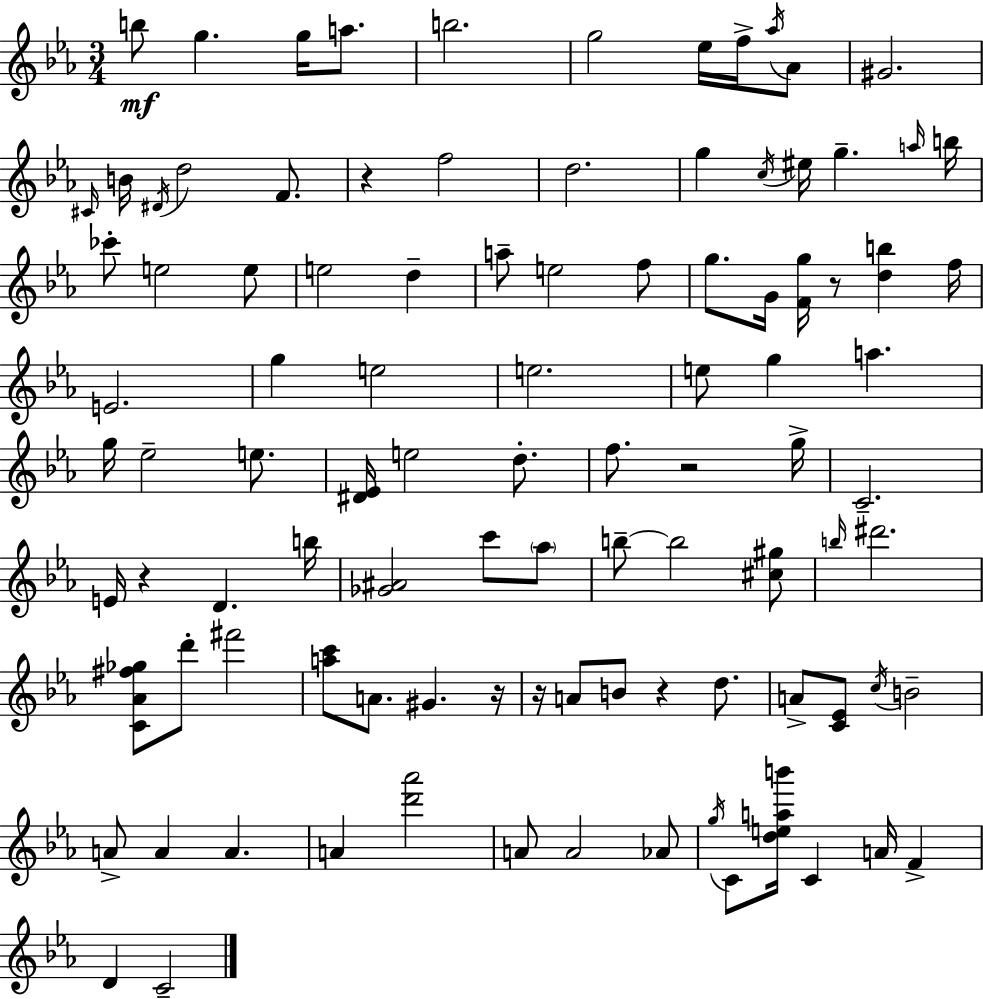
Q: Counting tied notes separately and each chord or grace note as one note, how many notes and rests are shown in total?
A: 100